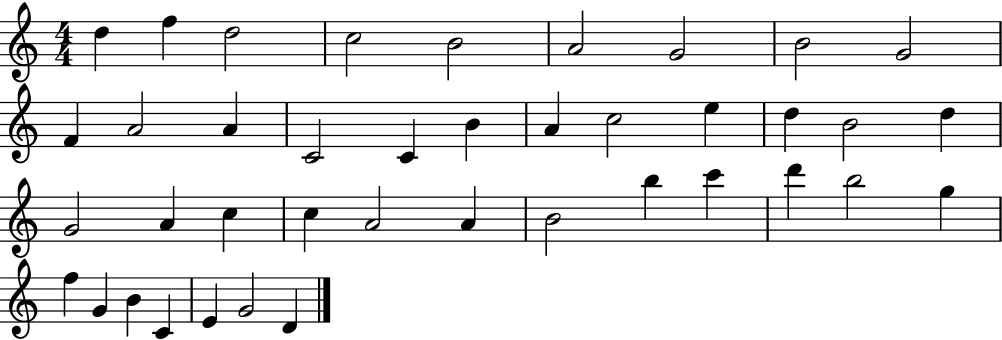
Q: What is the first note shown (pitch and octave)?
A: D5